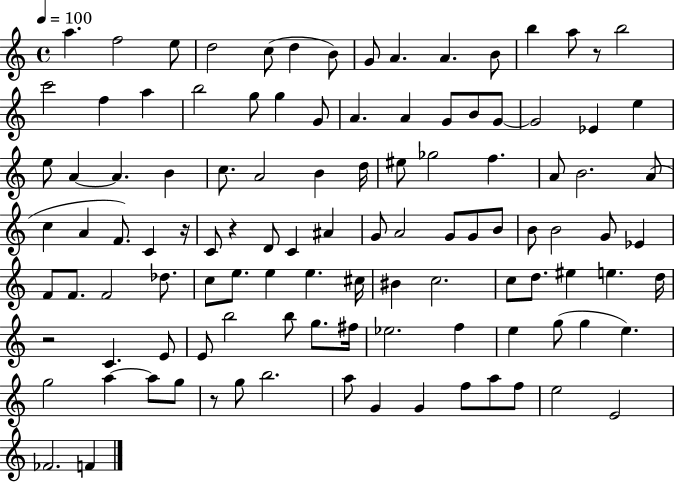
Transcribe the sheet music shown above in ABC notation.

X:1
T:
M:C
L:1/8
Q:1/4=100
K:C
a3 f4 e | d4 (c d2 B) | G A3 A3 B | b2 a z b4 |
c'4 f2 a2 | b4 g g2 G | A3 A2 G B G- | G4 _E2 =e2 |
e A2- A3 B2 | c3/2 A4 B2 d/2 | ^e _g4 f3 | A B6 (A |
c2 A2 F3/2) C2 z/2 | C z2 D C2 ^A2 | G A4 G G B | B B4 G _E2 |
F F3/2 F4 _d3/2 | c e3/2 e2 e3 ^c/2 | ^B2 c6 | c d3/2 ^e2 =e3 d/2 |
z4 C3 E | E b4 b g3/2 ^f/2 | _e6 f2 | e2 (g g2 e3) |
g4 a2- a g | z g b6 | a G2 G2 f a f | e4 E4 |
_F6 =F2 |]